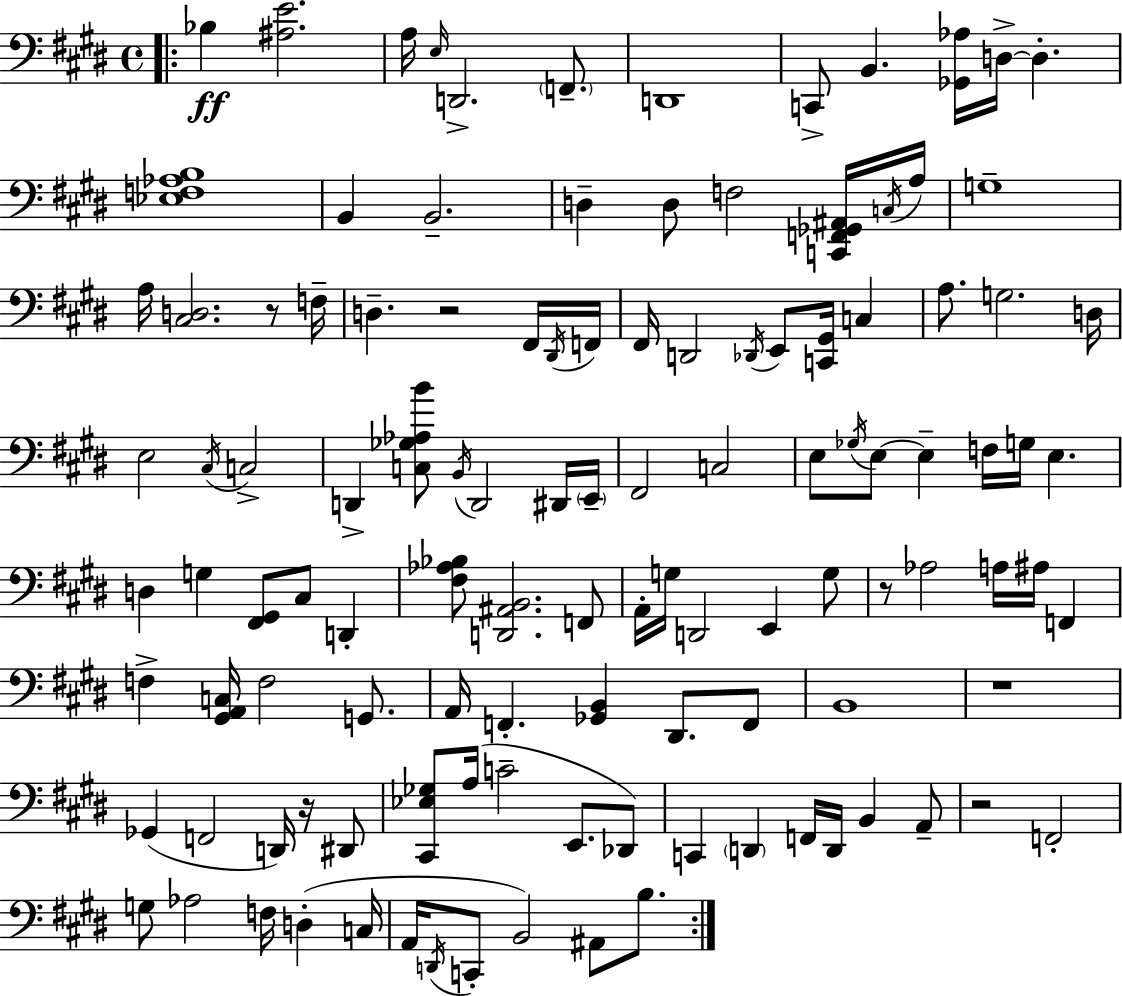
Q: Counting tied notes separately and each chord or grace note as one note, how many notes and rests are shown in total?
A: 116